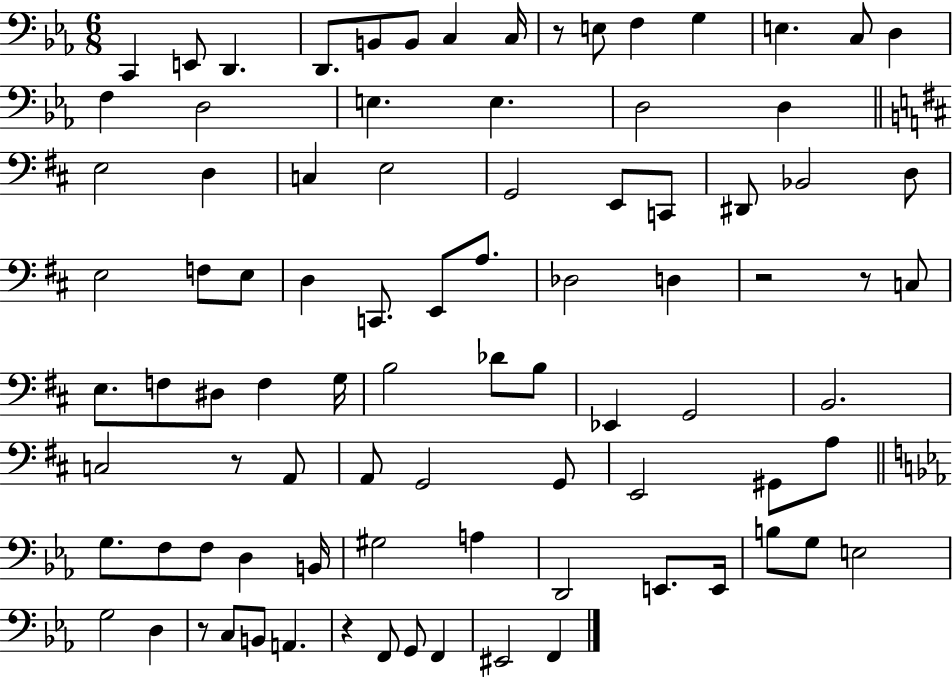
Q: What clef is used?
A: bass